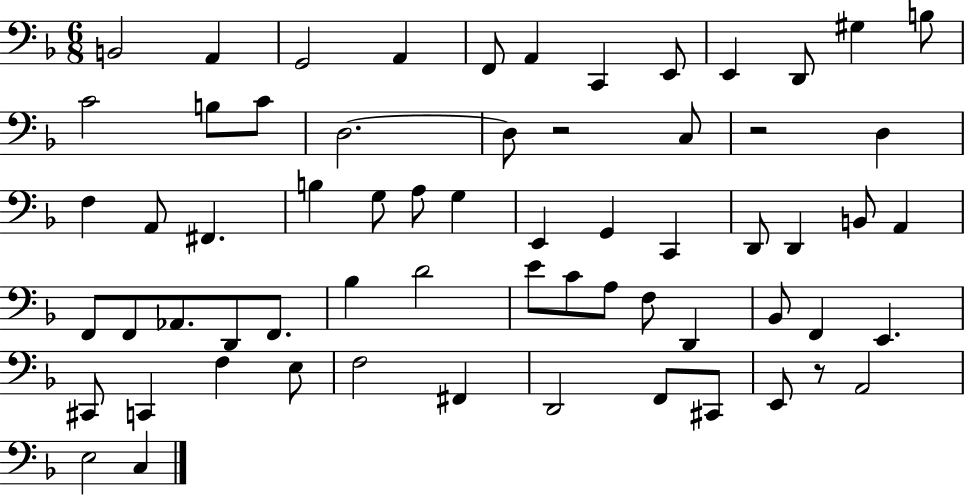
B2/h A2/q G2/h A2/q F2/e A2/q C2/q E2/e E2/q D2/e G#3/q B3/e C4/h B3/e C4/e D3/h. D3/e R/h C3/e R/h D3/q F3/q A2/e F#2/q. B3/q G3/e A3/e G3/q E2/q G2/q C2/q D2/e D2/q B2/e A2/q F2/e F2/e Ab2/e. D2/e F2/e. Bb3/q D4/h E4/e C4/e A3/e F3/e D2/q Bb2/e F2/q E2/q. C#2/e C2/q F3/q E3/e F3/h F#2/q D2/h F2/e C#2/e E2/e R/e A2/h E3/h C3/q